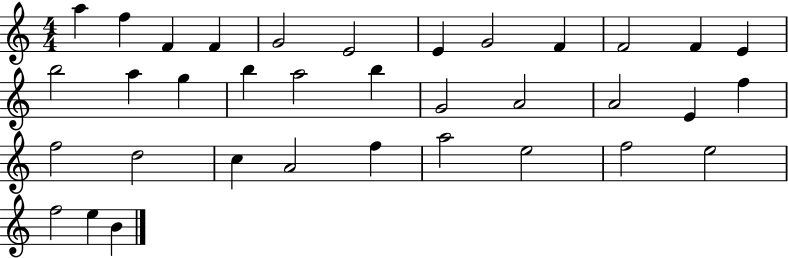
A5/q F5/q F4/q F4/q G4/h E4/h E4/q G4/h F4/q F4/h F4/q E4/q B5/h A5/q G5/q B5/q A5/h B5/q G4/h A4/h A4/h E4/q F5/q F5/h D5/h C5/q A4/h F5/q A5/h E5/h F5/h E5/h F5/h E5/q B4/q